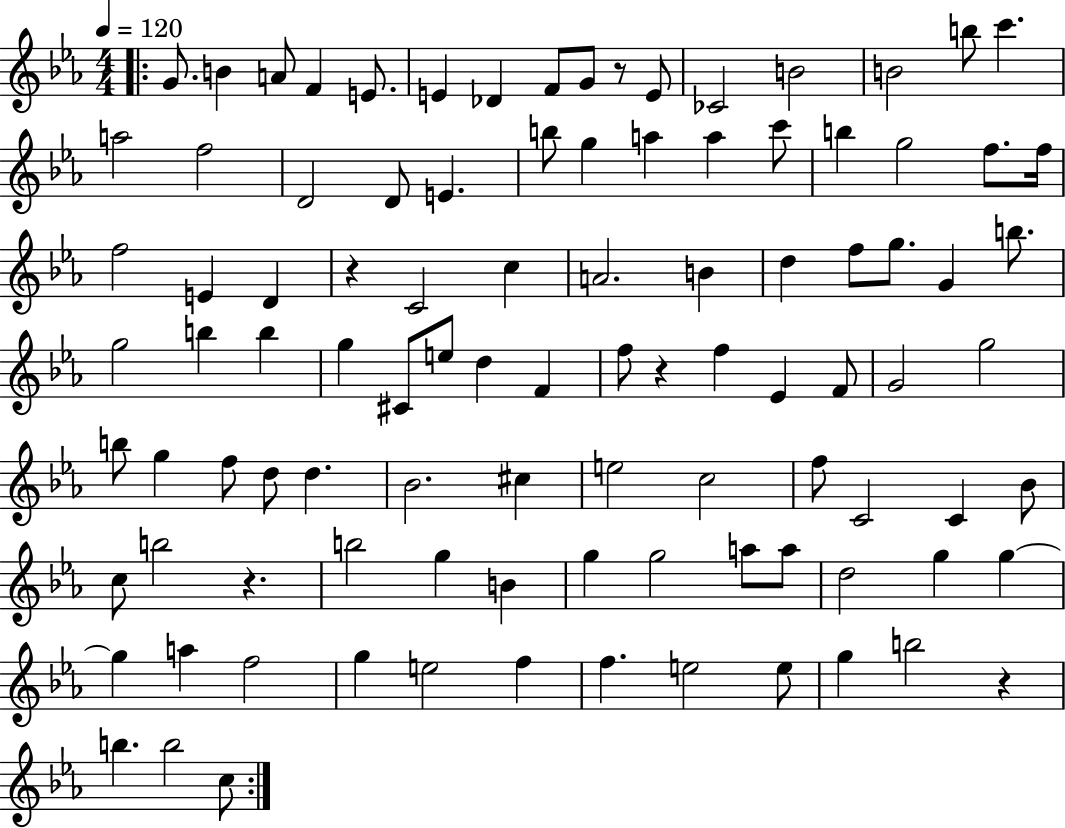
X:1
T:
M:4/4
L:1/8
Q:1/4=120
K:Eb
|: G3/2 =B2 =A F2 =E3/2 | =E2 _D2 F G z =E | _C4 =B4 | =B4 =b c'3 |
=a4 f4 | D4 D =E3 | =b g2 =a2 =a2 c' | =b2 g4 f3/2 f/2 |
f4 =E2 D2 | z2 C4 c2 | =A6 =B2 | d2 f g3/2 G2 =b3/2 |
g4 =b2 =b2 | g2 ^C =e d2 F2 | f z2 f2 E2 F | G4 g4 |
=b g2 f d d3 | B6 ^c2 | =e4 c4 | f C4 C2 B |
c =b4 z3 | =b4 g2 =B2 | g2 g4 =a =a | d4 g2 g2- |
g2 =a2 f4 | g2 =e4 f2 | f3 =e4 =e | g2 =b4 z2 |
=b3 =b4 c :|